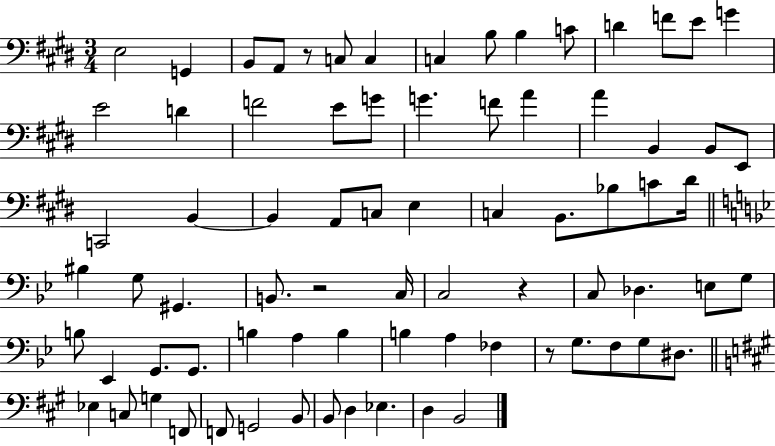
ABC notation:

X:1
T:
M:3/4
L:1/8
K:E clef=bass
E,4 =G,,2 | B,, A,, z =C, =C,2 | =C,2 B, B,2 =C | =D2 =F E =G2 |
E4 =D2 | =F4 E =G | =G3 =F A2 | A2 B,,2 B,, E,, |
=C,,4 B,,2- | B,,2 A,, =C, E,2 | =C,2 B,,3/2 _B, =C D/2 ||
K:Bb clef=bass
^B,2 G, ^G,,3 | =B,,3/2 z4 C,/2 | C,4 z2 | C, _D,3 =E, G, |
=B, E,,2 G,,3/2 G,,3/2 | =B,2 A,2 =B,2 | =B,2 A,2 _F,2 | z G,3/2 F, G, ^D,3/2 ||
K:A clef=bass
_E,2 =C, =G,2 =F,, | =F,, =G,,4 B,, | B,, D,2 _E,3 | D,2 B,,4 |]